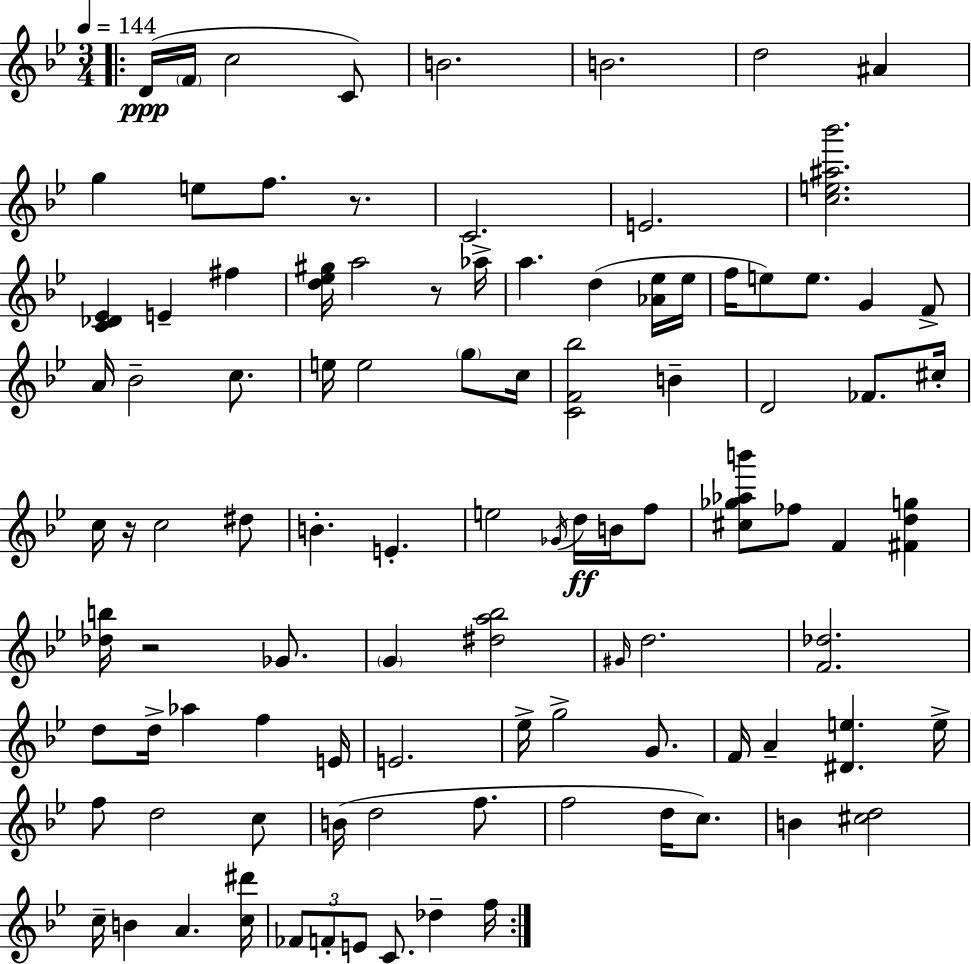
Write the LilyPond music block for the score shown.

{
  \clef treble
  \numericTimeSignature
  \time 3/4
  \key g \minor
  \tempo 4 = 144
  \repeat volta 2 { \bar ".|:" d'16(\ppp \parenthesize f'16 c''2 c'8) | b'2. | b'2. | d''2 ais'4 | \break g''4 e''8 f''8. r8. | c'2. | e'2. | <c'' e'' ais'' bes'''>2. | \break <c' des' ees'>4 e'4-- fis''4 | <d'' ees'' gis''>16 a''2 r8 aes''16-> | a''4. d''4( <aes' ees''>16 ees''16 | f''16 e''8) e''8. g'4 f'8-> | \break a'16 bes'2-- c''8. | e''16 e''2 \parenthesize g''8 c''16 | <c' f' bes''>2 b'4-- | d'2 fes'8. cis''16-. | \break c''16 r16 c''2 dis''8 | b'4.-. e'4.-. | e''2 \acciaccatura { ges'16 }\ff d''16 b'16 f''8 | <cis'' ges'' aes'' b'''>8 fes''8 f'4 <fis' d'' g''>4 | \break <des'' b''>16 r2 ges'8. | \parenthesize g'4 <dis'' a'' bes''>2 | \grace { gis'16 } d''2. | <f' des''>2. | \break d''8 d''16-> aes''4 f''4 e'16 | e'2. | ees''16-> g''2-> g'8. | f'16 a'4-- <dis' e''>4. e''16-> | \break f''8 d''2 c''8 | b'16( d''2 f''8. | f''2 d''16 c''8.) | b'4 <cis'' d''>2 | \break c''16-- b'4 a'4. <c'' dis'''>16 | \tuplet 3/2 { fes'8 f'8-. e'8 } c'8. des''4-- f''16 | }
}